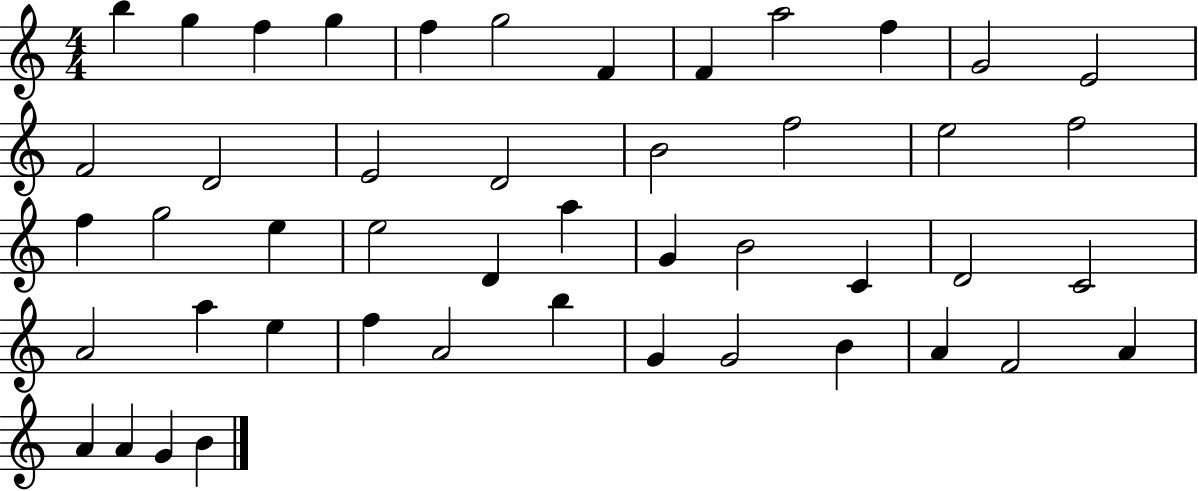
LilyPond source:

{
  \clef treble
  \numericTimeSignature
  \time 4/4
  \key c \major
  b''4 g''4 f''4 g''4 | f''4 g''2 f'4 | f'4 a''2 f''4 | g'2 e'2 | \break f'2 d'2 | e'2 d'2 | b'2 f''2 | e''2 f''2 | \break f''4 g''2 e''4 | e''2 d'4 a''4 | g'4 b'2 c'4 | d'2 c'2 | \break a'2 a''4 e''4 | f''4 a'2 b''4 | g'4 g'2 b'4 | a'4 f'2 a'4 | \break a'4 a'4 g'4 b'4 | \bar "|."
}